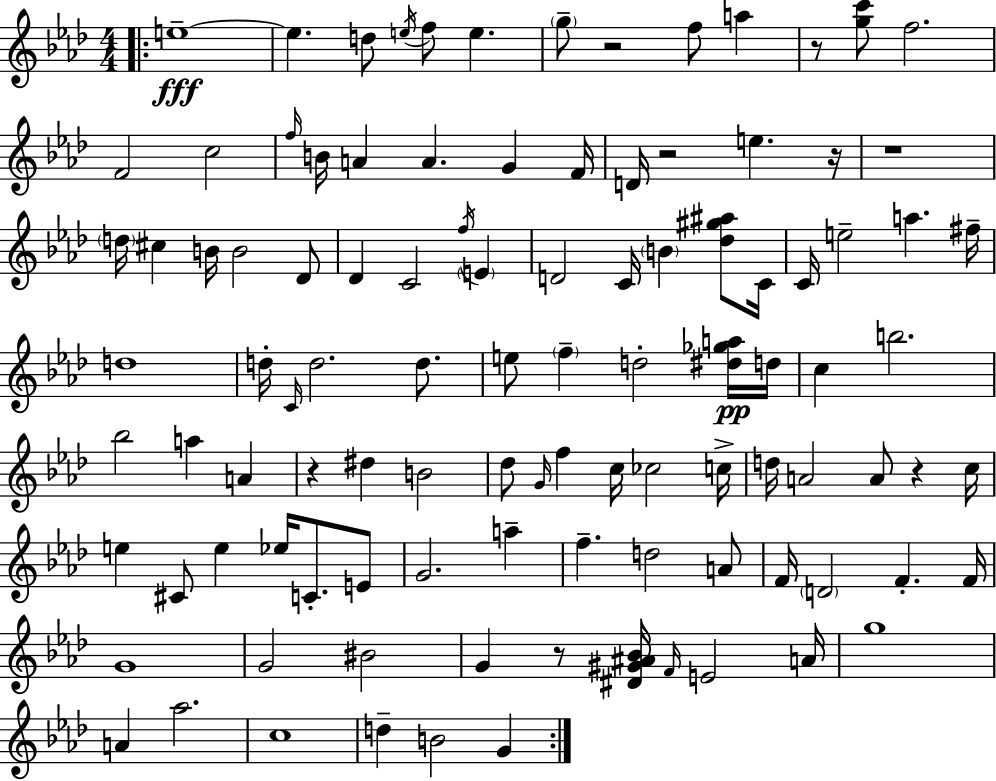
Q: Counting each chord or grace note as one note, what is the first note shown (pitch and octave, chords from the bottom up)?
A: E5